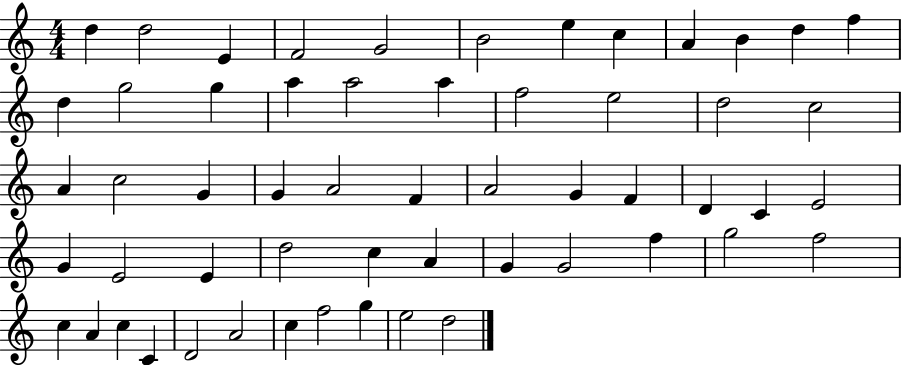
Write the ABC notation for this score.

X:1
T:
M:4/4
L:1/8
K:C
d2 d4 E2 | F4 G4 | B4 e2 c2 | A2 B2 d2 f2 |
d2 g4 g2 | a2 a4 a2 | f4 e4 | d4 c4 |
A2 c4 G2 | G2 A4 F2 | A4 G2 F2 | D2 C2 E4 |
G2 E4 E2 | d4 c2 A2 | G2 G4 f2 | g4 f4 |
c2 A2 c2 C2 | D4 A4 | c2 f4 g2 | e4 d4 |]